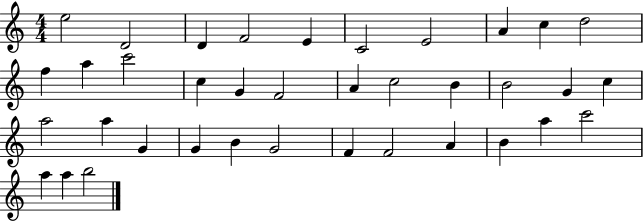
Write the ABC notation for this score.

X:1
T:
M:4/4
L:1/8
K:C
e4 D4 | D2 F4 E2 | C4 E4 | A2 c2 d4 |
f2 a2 c'4 | c2 G2 F4 | A2 c4 B2 | B4 G2 c2 |
a4 a2 G2 | G2 B2 G4 | F2 F4 A2 | B2 a2 c'4 |
a2 a2 b4 |]